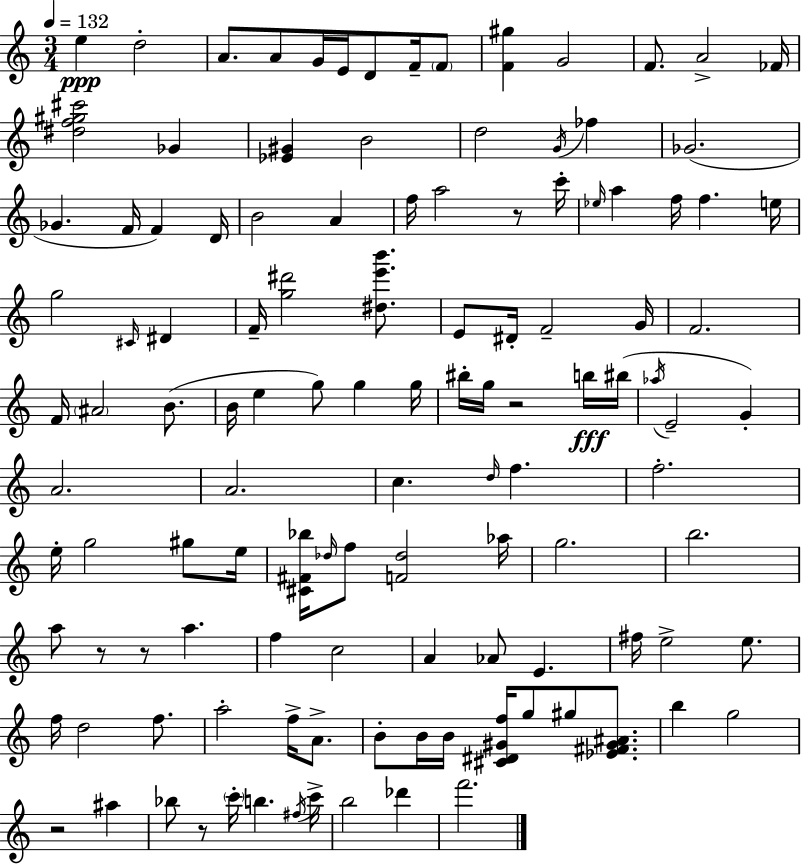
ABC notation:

X:1
T:
M:3/4
L:1/8
Q:1/4=132
K:Am
!ppp!e2 .d4 | A3/2 A G/2 E/2 D !tenuto!F/2 F | [F^g]2 =G4 | F3/2 !accent!A4 _F/2 |
[^df^g^c']4 _G2 | [_E^G]2 B4 | d4 {/G/2} _f2 | (_G6 |
_G3 F/2 F2) D/2 | B4 A2 | f/2 a4 z .c'/2 | {_e/2} a2 f/2 f3 =e/2 |
g4 {^C/2} ^D2 | !tenuto!F/2 [g^d']4 [^de'b']3/2 | E .^D/2 !tenuto!F4 G/2 | F6 |
F/2 ^A4 (B3/2 | B/2 e2 g) g2 g/2 | .^b/2 g/2 z4 !fff!=b/2 (^b/2 | {/_a/2} !tenuto!E4 .G2) |
A6 | A6 | c3 {d/2} f3 | .f6 |
.e/2 g4 ^g e/2 | [^C^F_b]/2 {_d/2} =f [=F_d]4 _a/2 | g6 | b6 |
a z z a3 | f2 c4 | A2 _A E3 | ^f/2 !accent!e4 e3/2 |
f/2 d4 f3/2 | .a4 !accent!f/2 !accent!A3/2 | .B B/2 B/2 [^C^D^Gf]/2 =g ^g [_E^F^G^A]3/2 | b2 g4 |
z4 ^a2 | _b z .c'/2 =b3 {/^f/2} !accent!c'/2 | b4 _d'2 | f'6 |]